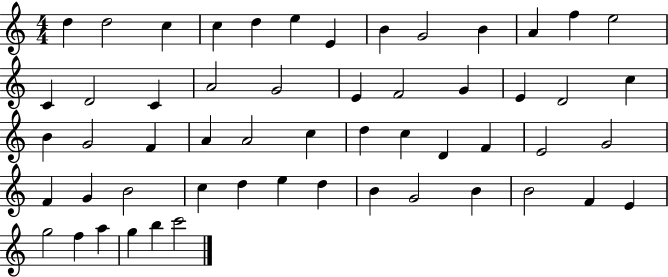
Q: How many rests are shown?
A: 0